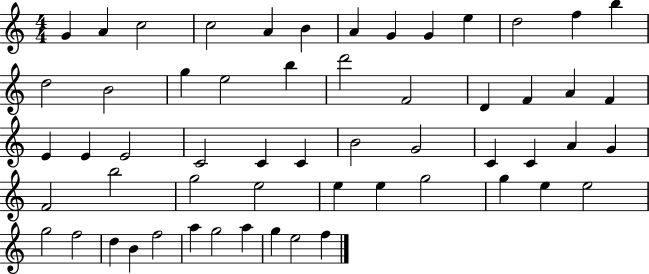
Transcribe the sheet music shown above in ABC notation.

X:1
T:
M:4/4
L:1/8
K:C
G2 A2 c4 | c4 A2 B2 | A2 G2 G2 e2 | d4 f2 b2 |
d4 B4 | g2 e4 b2 | d'4 F4 | D2 F2 A2 F2 |
E2 E2 E4 | C4 C2 C2 | B4 G4 | C2 C2 A2 G2 |
F4 b4 | g4 e4 | e2 e2 g4 | g2 e2 e4 |
g4 f4 | d2 B2 f4 | a2 g4 a2 | g2 e4 f2 |]